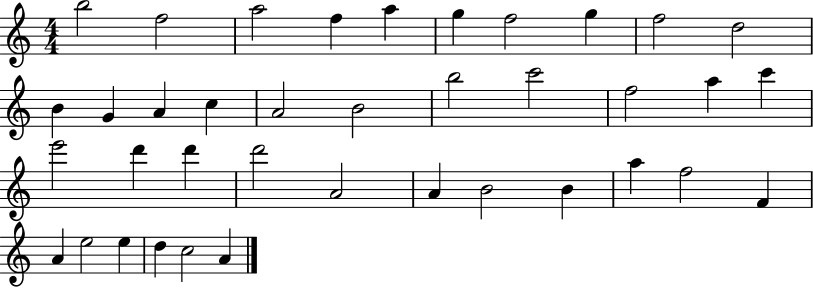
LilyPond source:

{
  \clef treble
  \numericTimeSignature
  \time 4/4
  \key c \major
  b''2 f''2 | a''2 f''4 a''4 | g''4 f''2 g''4 | f''2 d''2 | \break b'4 g'4 a'4 c''4 | a'2 b'2 | b''2 c'''2 | f''2 a''4 c'''4 | \break e'''2 d'''4 d'''4 | d'''2 a'2 | a'4 b'2 b'4 | a''4 f''2 f'4 | \break a'4 e''2 e''4 | d''4 c''2 a'4 | \bar "|."
}